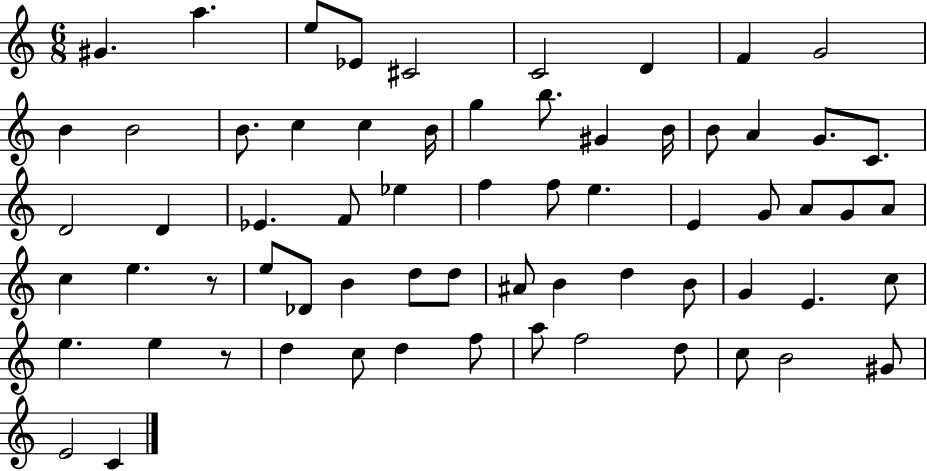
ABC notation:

X:1
T:
M:6/8
L:1/8
K:C
^G3 a3 | e _E ^C4 | C4 D2 | F2 G4 |
B2 B4 | B3/2 c2 c2 B/2 | g2 b3/2 ^G2 B/2 | B A2 G3/2 C3/2 |
D4 D2 | _E3 F _e2 | f2 f e3 | E2 G A G A |
c2 e3 z | e _D B2 =d =d | ^A B2 d2 B | G2 E3 c |
e3 e2 z | d2 c d2 f | a f4 d | c B4 ^G |
E4 C2 |]